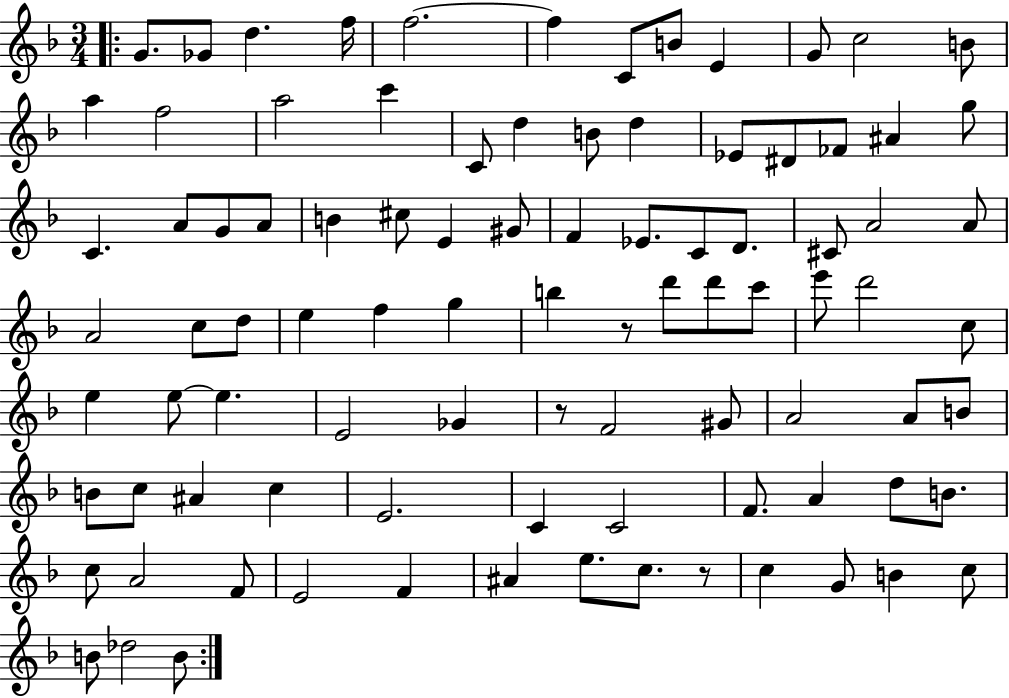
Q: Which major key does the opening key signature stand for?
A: F major